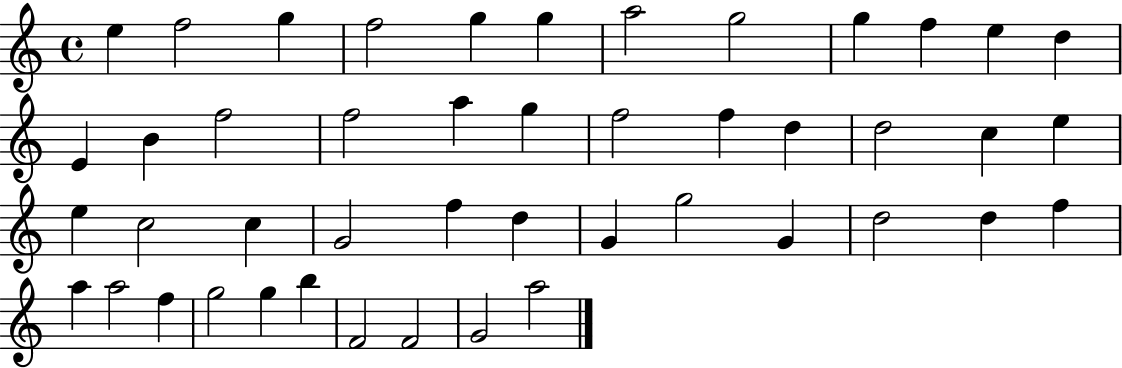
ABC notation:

X:1
T:
M:C
L:1/8
K:C
e2 f4 g2 | f4 g2 g2 | a4 g4 | g2 f2 e2 d2 |
E2 B2 f4 | f4 a2 g2 | f4 f2 d2 | d4 c2 e2 |
e2 c4 c2 | G4 f2 d2 | G2 g4 G2 | d4 d2 f2 |
a2 a4 f2 | g4 g2 b2 | F4 F4 | G4 a4 |]